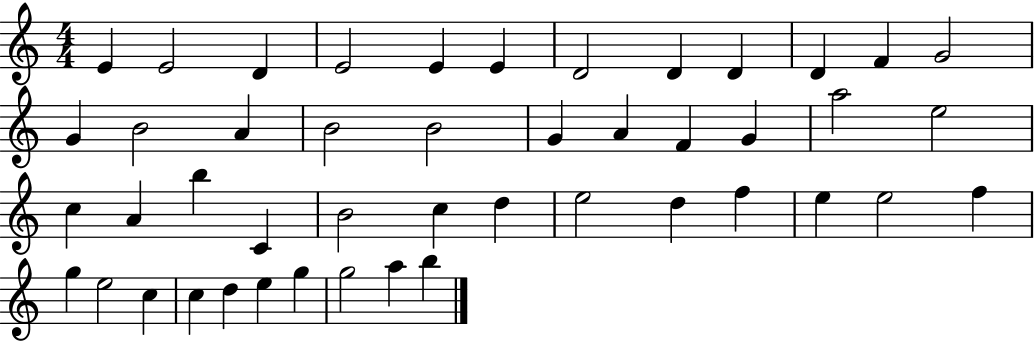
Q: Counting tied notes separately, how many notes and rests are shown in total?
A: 46